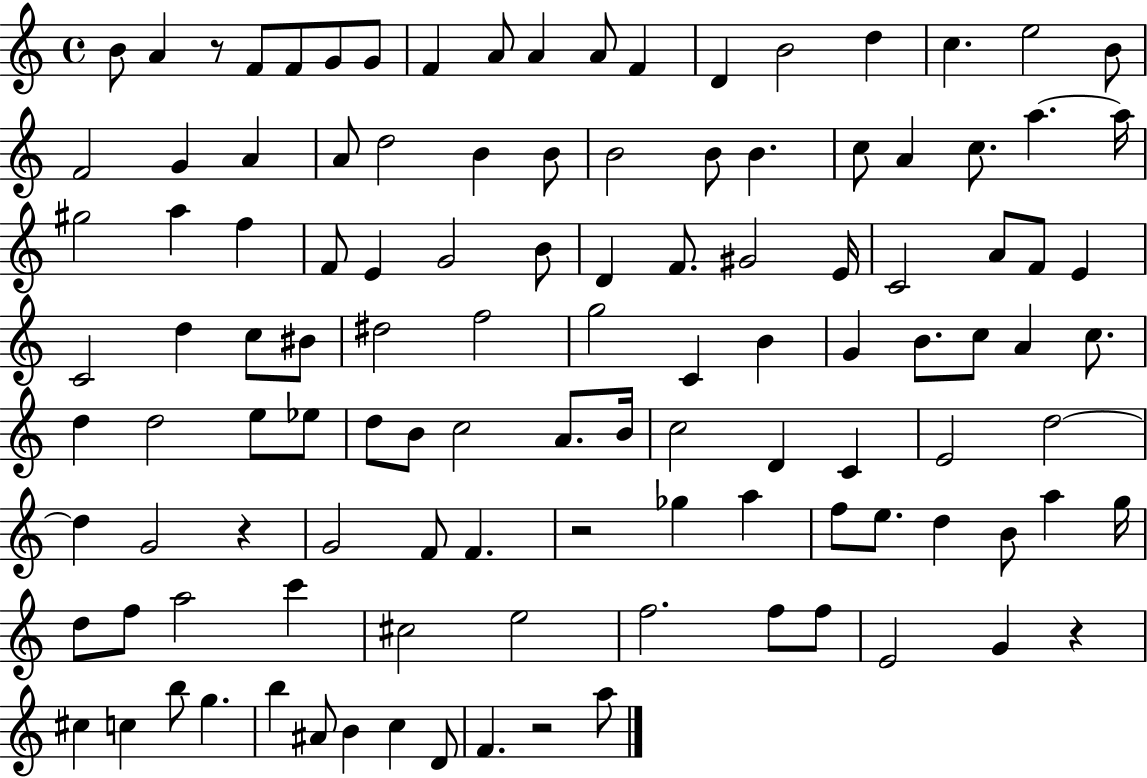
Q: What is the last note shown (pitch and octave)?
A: A5